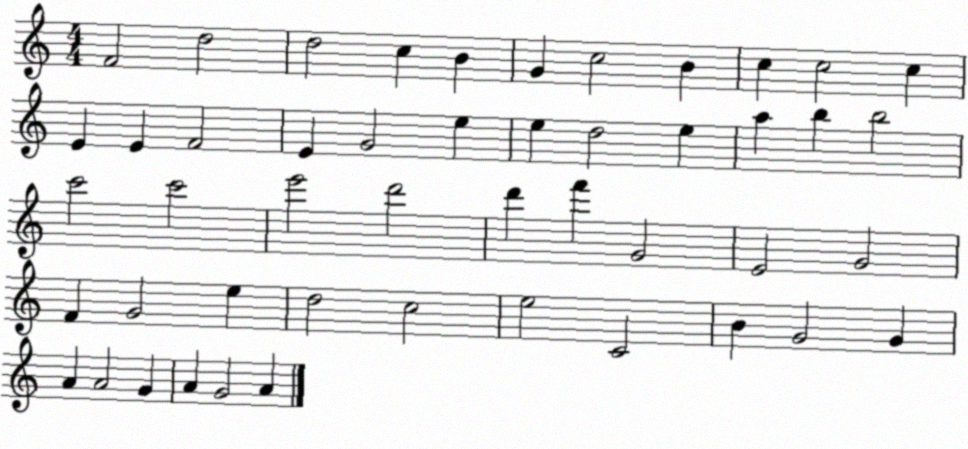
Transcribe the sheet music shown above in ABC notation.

X:1
T:
M:4/4
L:1/8
K:C
F4 d4 | d4 c2 B2 | G2 c4 B2 | c2 c4 c2 |
E2 E2 F4 | E2 G4 e2 | e2 d4 e2 | a2 b2 b4 |
c'4 c'4 | e'4 d'4 | d'2 f'2 G4 | E4 G4 |
F2 G4 e2 | d4 c4 | e4 C4 | B2 G4 G2 |
A2 A4 G2 | A2 G4 A2 |]